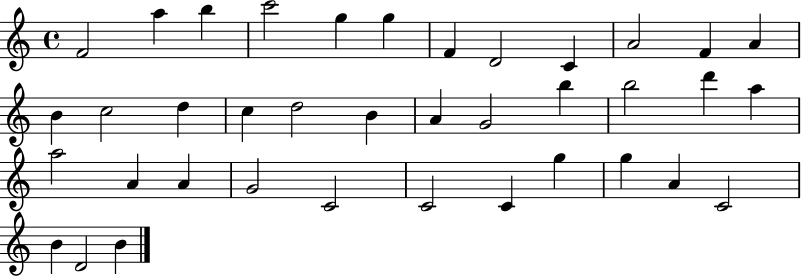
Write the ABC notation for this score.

X:1
T:
M:C
L:1/8
K:C
F4 a2 b2 | c'4 g2 g2 | F2 D4 C2 | A4 F2 A2 |
B2 c4 d2 | c2 d4 B2 | A2 G4 b2 | b4 d'2 a2 |
a4 A2 A2 | G4 C4 | C4 C2 g2 | g2 A2 C4 |
B2 D4 B2 |]